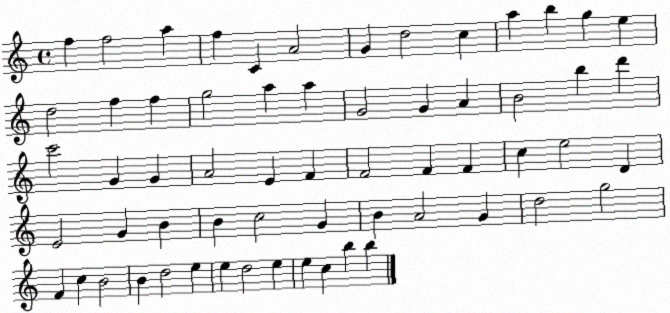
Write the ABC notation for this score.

X:1
T:
M:C
L:1/8
K:C
f2 f4 a2 | f2 C2 A4 | G2 d4 c2 | a2 b2 g2 e2 |
d4 f2 f2 | g4 a2 a2 | G4 G2 A2 | B4 b2 d'2 |
c'4 G2 G2 | A4 E2 F2 | F4 F2 F2 | c2 e4 D2 |
E4 G2 B2 | B2 c4 G2 | B2 A4 G2 | d4 g4 |
F2 c2 B4 | B2 d4 e2 | e2 d4 e2 | e2 c2 b2 b2 |]